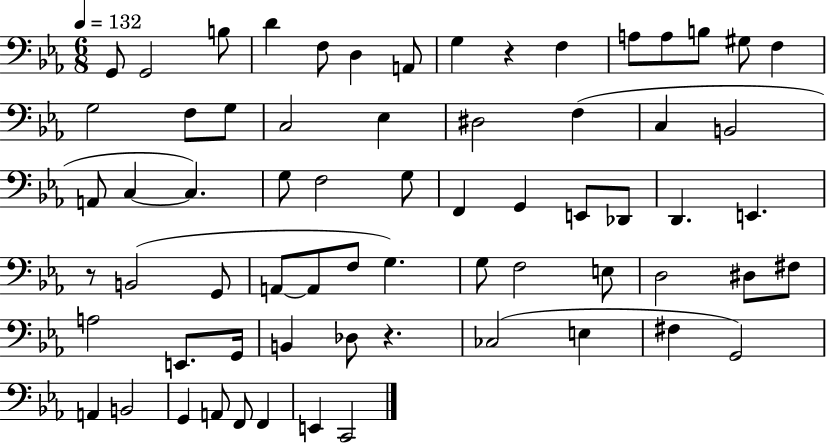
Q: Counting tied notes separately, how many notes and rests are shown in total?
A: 67